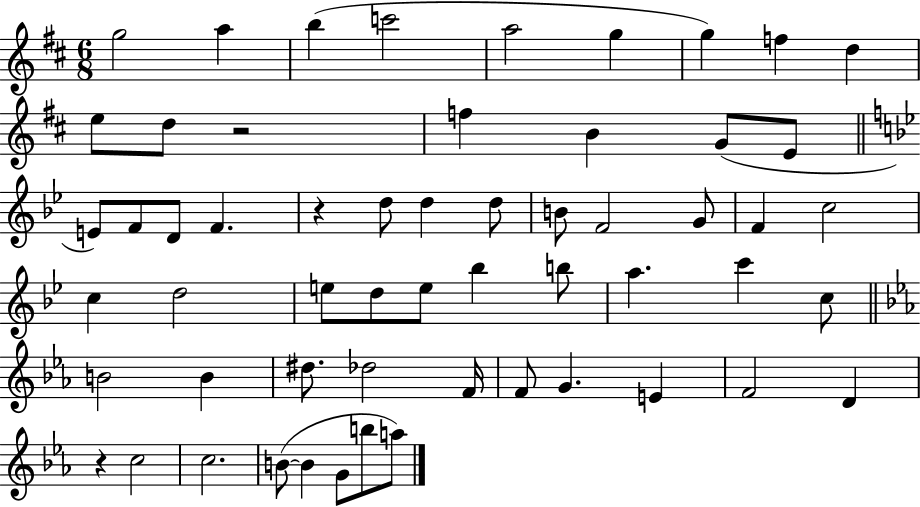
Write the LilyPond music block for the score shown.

{
  \clef treble
  \numericTimeSignature
  \time 6/8
  \key d \major
  g''2 a''4 | b''4( c'''2 | a''2 g''4 | g''4) f''4 d''4 | \break e''8 d''8 r2 | f''4 b'4 g'8( e'8 | \bar "||" \break \key g \minor e'8) f'8 d'8 f'4. | r4 d''8 d''4 d''8 | b'8 f'2 g'8 | f'4 c''2 | \break c''4 d''2 | e''8 d''8 e''8 bes''4 b''8 | a''4. c'''4 c''8 | \bar "||" \break \key ees \major b'2 b'4 | dis''8. des''2 f'16 | f'8 g'4. e'4 | f'2 d'4 | \break r4 c''2 | c''2. | b'8~( b'4 g'8 b''8 a''8) | \bar "|."
}